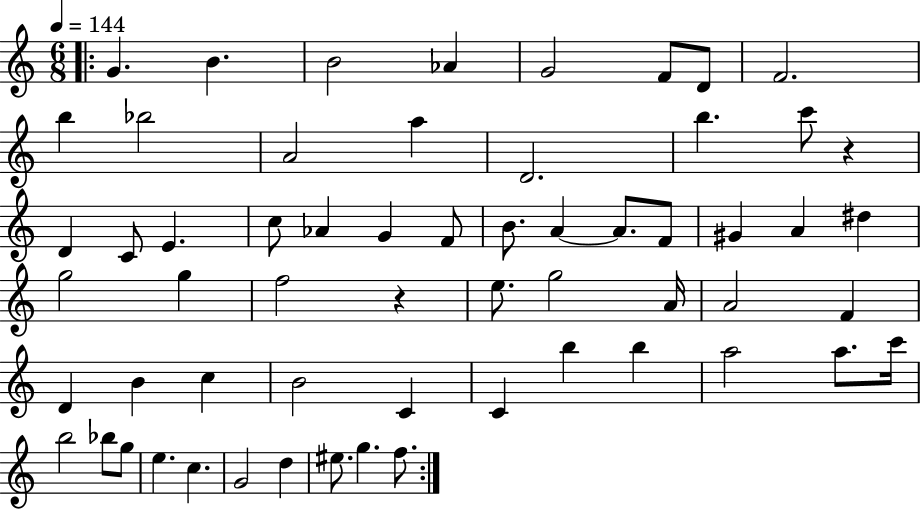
G4/q. B4/q. B4/h Ab4/q G4/h F4/e D4/e F4/h. B5/q Bb5/h A4/h A5/q D4/h. B5/q. C6/e R/q D4/q C4/e E4/q. C5/e Ab4/q G4/q F4/e B4/e. A4/q A4/e. F4/e G#4/q A4/q D#5/q G5/h G5/q F5/h R/q E5/e. G5/h A4/s A4/h F4/q D4/q B4/q C5/q B4/h C4/q C4/q B5/q B5/q A5/h A5/e. C6/s B5/h Bb5/e G5/e E5/q. C5/q. G4/h D5/q E#5/e. G5/q. F5/e.